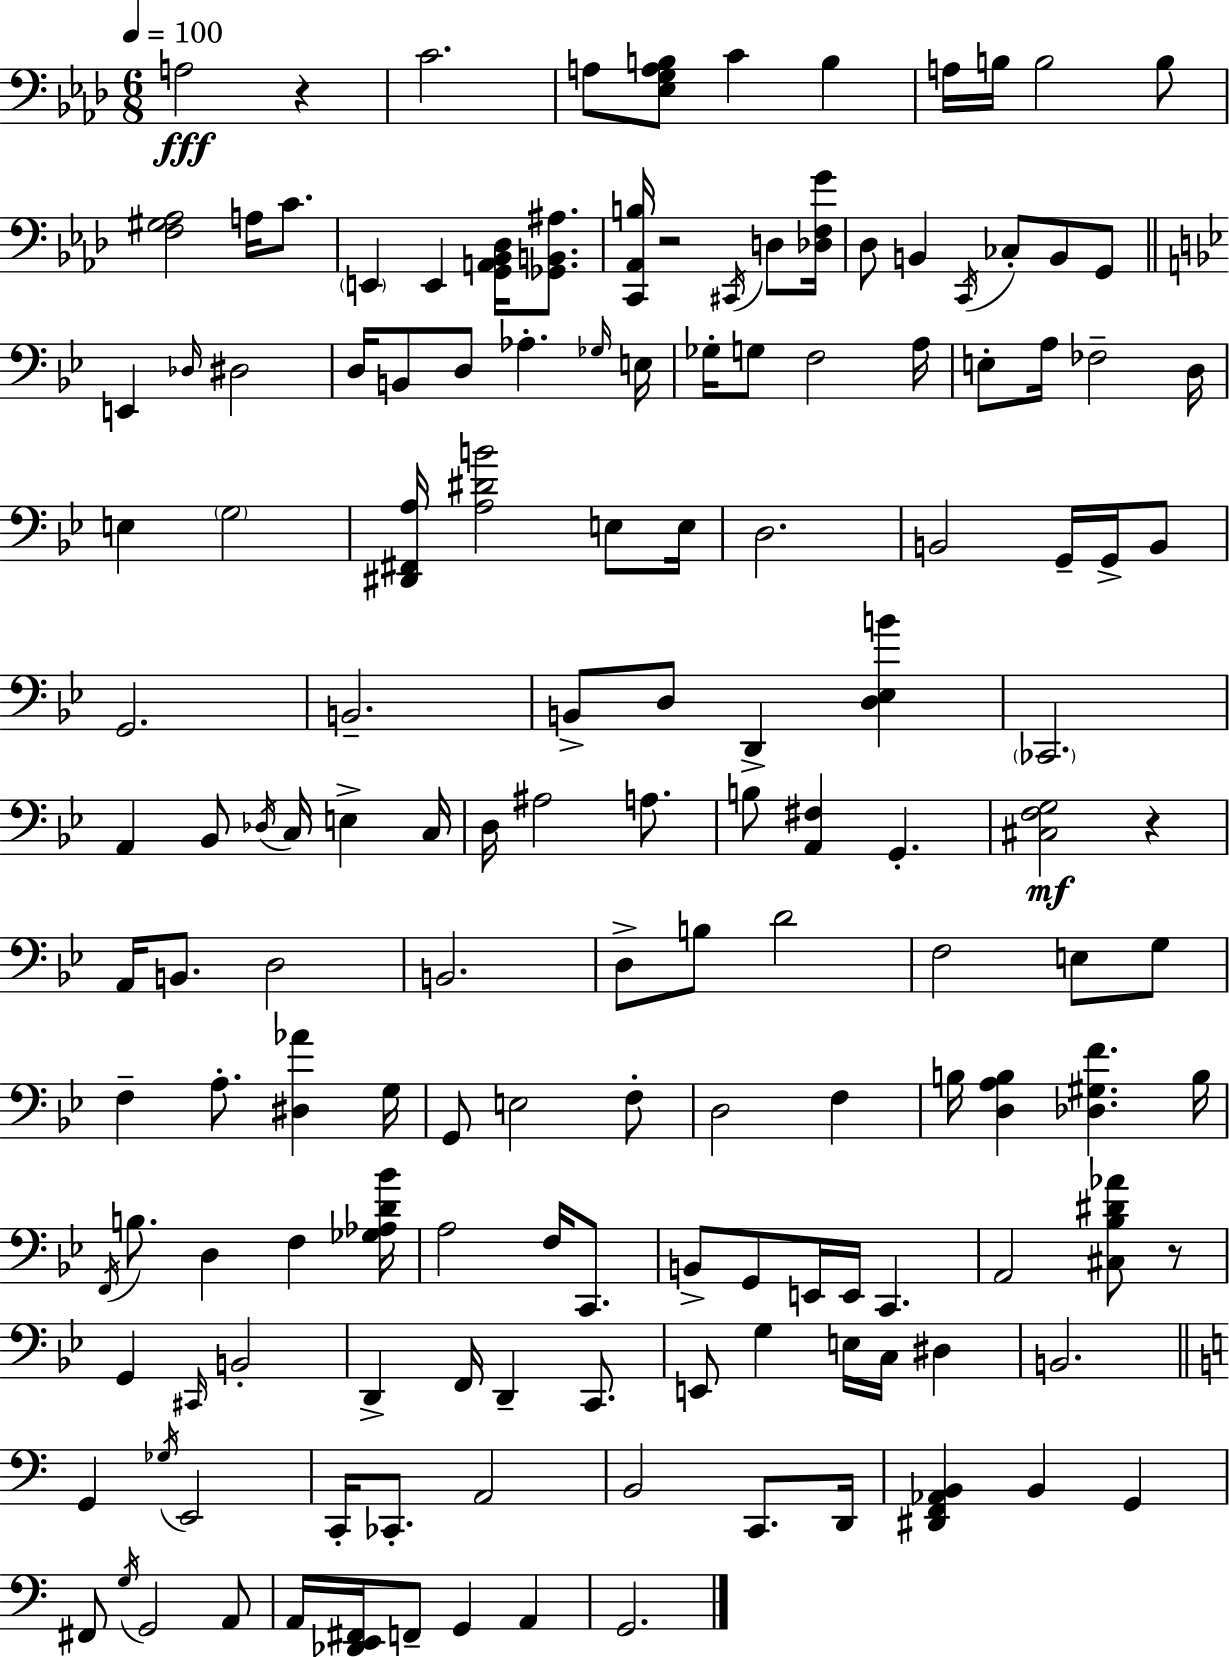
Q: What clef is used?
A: bass